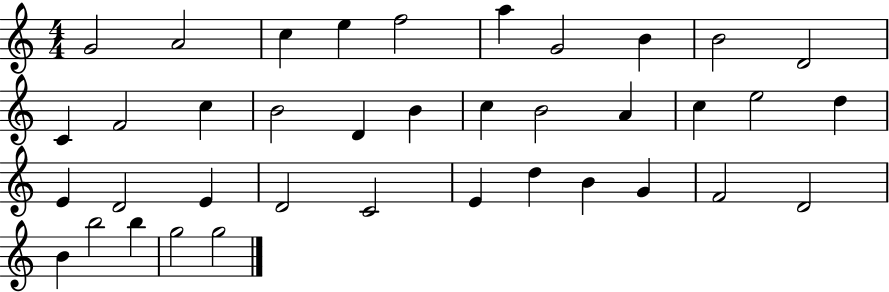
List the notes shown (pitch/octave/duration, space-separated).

G4/h A4/h C5/q E5/q F5/h A5/q G4/h B4/q B4/h D4/h C4/q F4/h C5/q B4/h D4/q B4/q C5/q B4/h A4/q C5/q E5/h D5/q E4/q D4/h E4/q D4/h C4/h E4/q D5/q B4/q G4/q F4/h D4/h B4/q B5/h B5/q G5/h G5/h